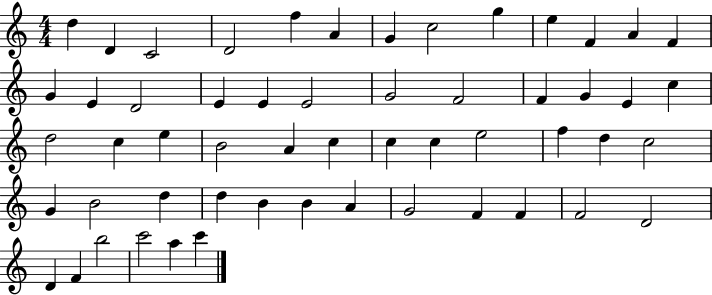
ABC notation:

X:1
T:
M:4/4
L:1/8
K:C
d2 D2 C4 | D4 f2 A2 | G2 c4 g2 | e2 F2 A2 F2 |
G2 E2 D4 | E2 E2 E4 | G4 F4 | F2 G2 E2 c2 |
d4 c2 e2 | B4 A2 c2 | c2 c2 e4 | f2 d2 c4 |
G2 B4 d2 | d2 B2 B2 A2 | G4 F2 F2 | F4 D4 |
D2 F2 b4 | c'4 a2 c'2 |]